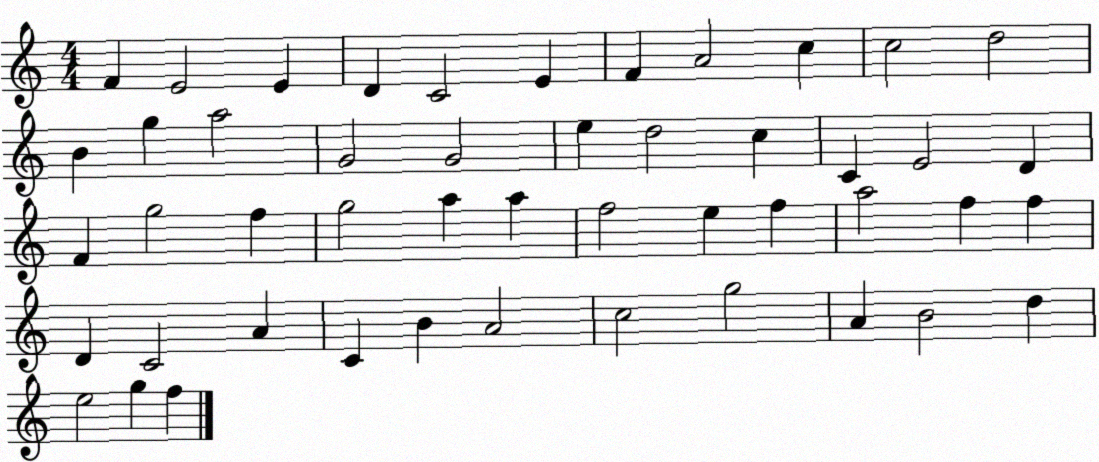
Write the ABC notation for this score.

X:1
T:
M:4/4
L:1/8
K:C
F2 E4 E2 | D2 C4 E2 | F2 A4 c2 | c4 d4 |
B2 g2 a4 | G4 G4 | e2 d4 c2 | C2 E4 D2 |
F2 g4 f2 | g4 a2 a2 | f4 e2 f2 | a4 f2 f2 |
D2 C4 A2 | C2 B2 A4 | c4 g4 | A2 B4 d2 |
e4 g2 f2 |]